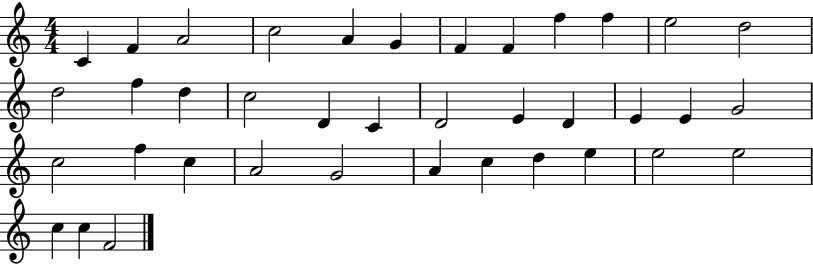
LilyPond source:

{
  \clef treble
  \numericTimeSignature
  \time 4/4
  \key c \major
  c'4 f'4 a'2 | c''2 a'4 g'4 | f'4 f'4 f''4 f''4 | e''2 d''2 | \break d''2 f''4 d''4 | c''2 d'4 c'4 | d'2 e'4 d'4 | e'4 e'4 g'2 | \break c''2 f''4 c''4 | a'2 g'2 | a'4 c''4 d''4 e''4 | e''2 e''2 | \break c''4 c''4 f'2 | \bar "|."
}